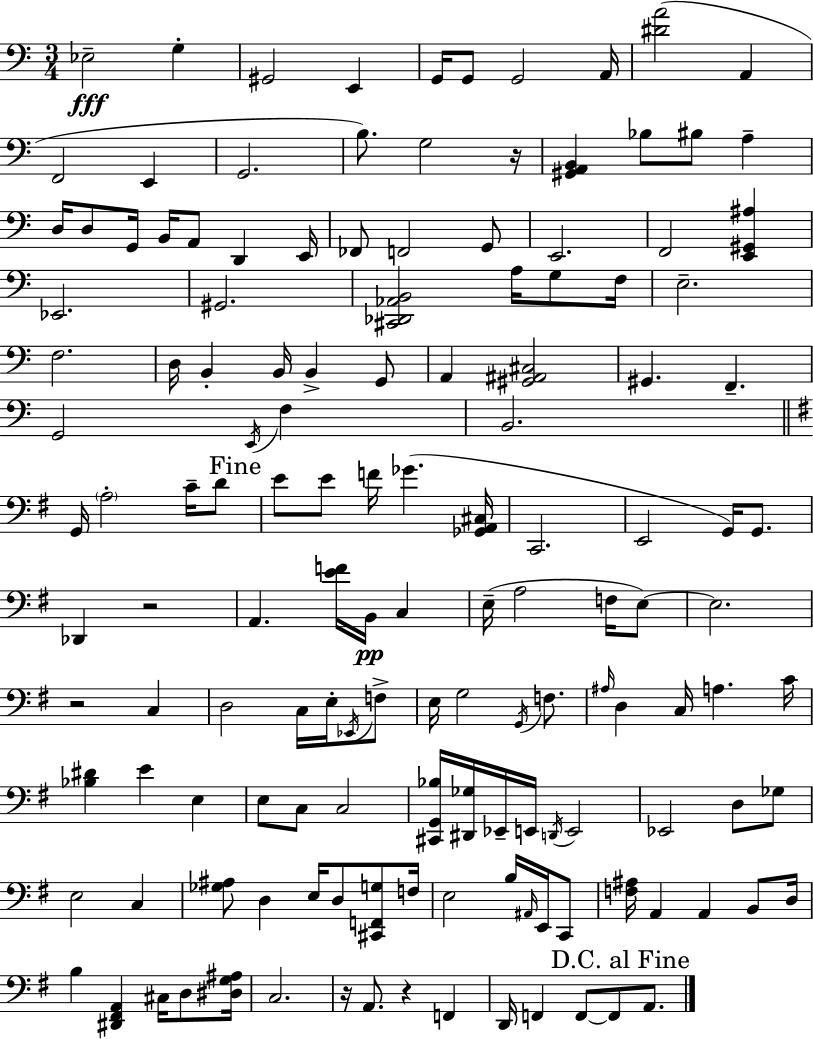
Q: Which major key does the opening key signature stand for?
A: C major